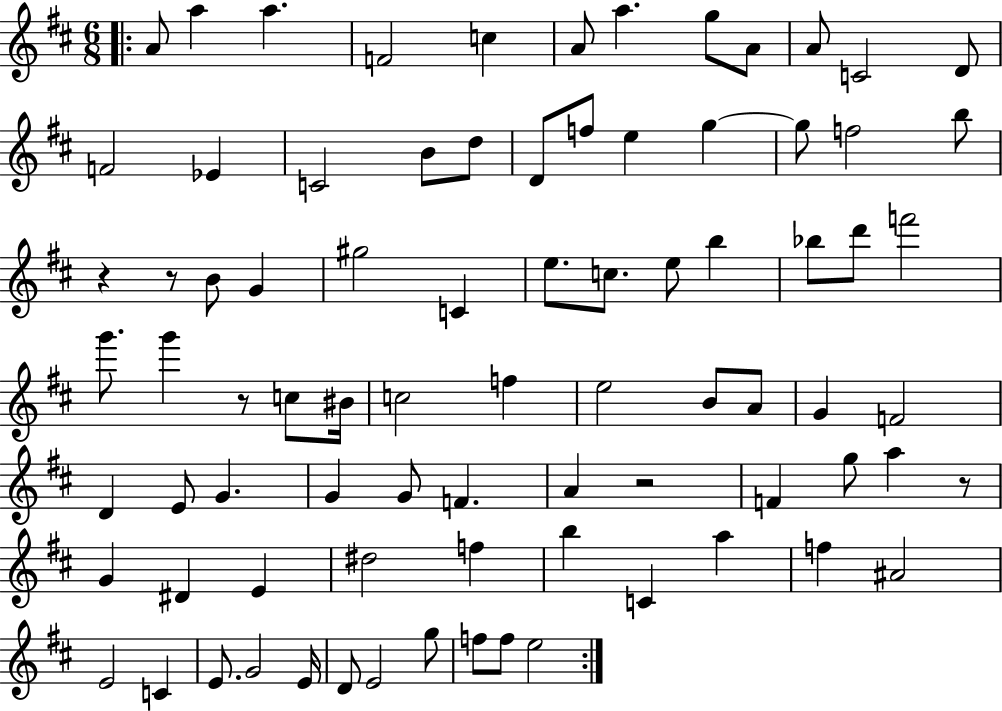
{
  \clef treble
  \numericTimeSignature
  \time 6/8
  \key d \major
  \repeat volta 2 { \bar ".|:" a'8 a''4 a''4. | f'2 c''4 | a'8 a''4. g''8 a'8 | a'8 c'2 d'8 | \break f'2 ees'4 | c'2 b'8 d''8 | d'8 f''8 e''4 g''4~ | g''8 f''2 b''8 | \break r4 r8 b'8 g'4 | gis''2 c'4 | e''8. c''8. e''8 b''4 | bes''8 d'''8 f'''2 | \break g'''8. g'''4 r8 c''8 bis'16 | c''2 f''4 | e''2 b'8 a'8 | g'4 f'2 | \break d'4 e'8 g'4. | g'4 g'8 f'4. | a'4 r2 | f'4 g''8 a''4 r8 | \break g'4 dis'4 e'4 | dis''2 f''4 | b''4 c'4 a''4 | f''4 ais'2 | \break e'2 c'4 | e'8. g'2 e'16 | d'8 e'2 g''8 | f''8 f''8 e''2 | \break }
}